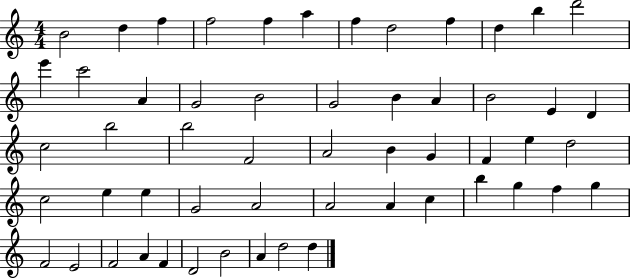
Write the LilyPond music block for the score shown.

{
  \clef treble
  \numericTimeSignature
  \time 4/4
  \key c \major
  b'2 d''4 f''4 | f''2 f''4 a''4 | f''4 d''2 f''4 | d''4 b''4 d'''2 | \break e'''4 c'''2 a'4 | g'2 b'2 | g'2 b'4 a'4 | b'2 e'4 d'4 | \break c''2 b''2 | b''2 f'2 | a'2 b'4 g'4 | f'4 e''4 d''2 | \break c''2 e''4 e''4 | g'2 a'2 | a'2 a'4 c''4 | b''4 g''4 f''4 g''4 | \break f'2 e'2 | f'2 a'4 f'4 | d'2 b'2 | a'4 d''2 d''4 | \break \bar "|."
}